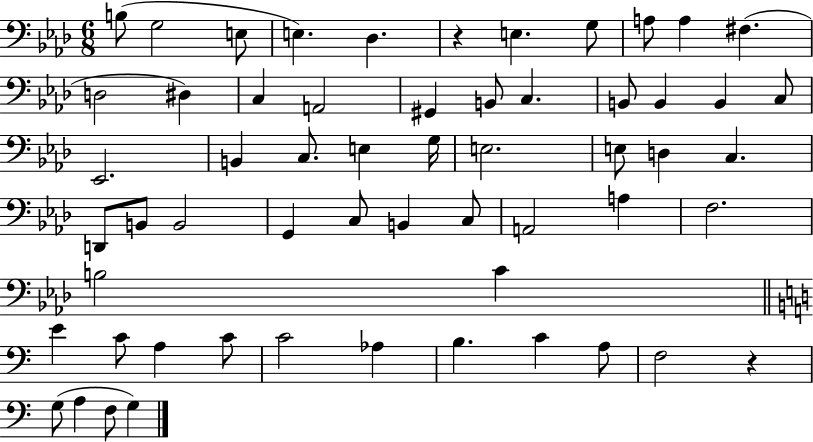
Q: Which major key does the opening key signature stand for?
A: Ab major